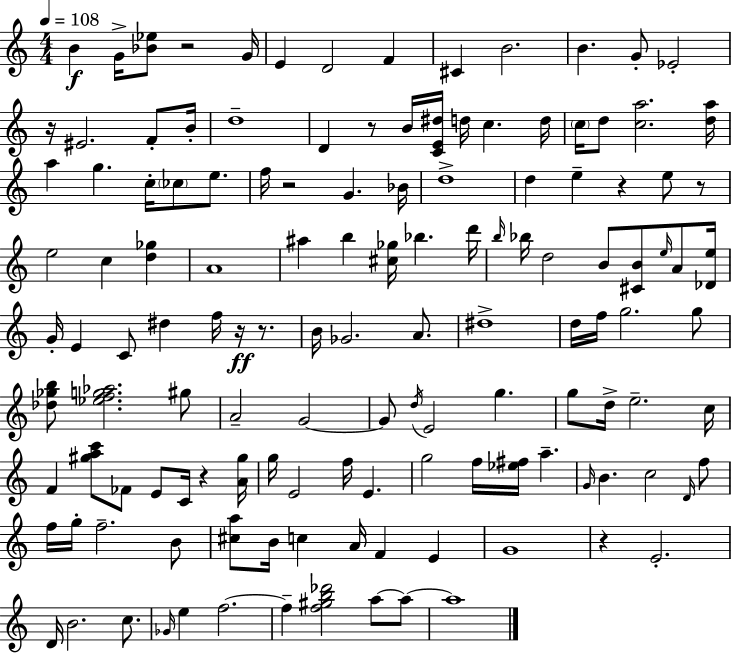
{
  \clef treble
  \numericTimeSignature
  \time 4/4
  \key c \major
  \tempo 4 = 108
  b'4\f g'16-> <bes' ees''>8 r2 g'16 | e'4 d'2 f'4 | cis'4 b'2. | b'4. g'8-. ees'2-. | \break r16 eis'2. f'8-. b'16-. | d''1-- | d'4 r8 b'16 <c' e' dis''>16 d''16 c''4. d''16 | \parenthesize c''16 d''8 <c'' a''>2. <d'' a''>16 | \break a''4 g''4. c''16-. \parenthesize ces''8 e''8. | f''16 r2 g'4. bes'16 | d''1-> | d''4 e''4-- r4 e''8 r8 | \break e''2 c''4 <d'' ges''>4 | a'1 | ais''4 b''4 <cis'' ges''>16 bes''4. d'''16 | \grace { b''16 } bes''16 d''2 b'8 <cis' b'>8 \grace { e''16 } a'8 <des' e''>16 | \break g'16-. e'4 c'8 dis''4 f''16 r16\ff r8. | b'16 ges'2. a'8. | dis''1-> | d''16 f''16 g''2. g''8 | \break <des'' ges'' b''>8 <ees'' f'' g'' aes''>2. gis''8 | a'2-- g'2~ | g'8 \acciaccatura { d''16 } e'2 g''4. | g''8 d''16-> e''2.-- c''16 | \break f'4 <gis'' a'' c'''>8 fes'8 e'8 c'16 r4 <a' gis''>16 | g''16 e'2 f''16 e'4. | g''2 f''16 <ees'' fis''>16 a''4.-- | \grace { g'16 } b'4. c''2 \grace { d'16 } f''8 | \break f''16 g''16-. f''2.-- b'8 | <cis'' a''>8 b'16 c''4 a'16 f'4 e'4 | g'1 | r4 e'2.-. | \break d'16 b'2. c''8. | \grace { ges'16 } e''4 f''2.~ | f''4-- <f'' gis'' b'' des'''>2 a''8~ a''8~ | a''1 | \break \bar "|."
}